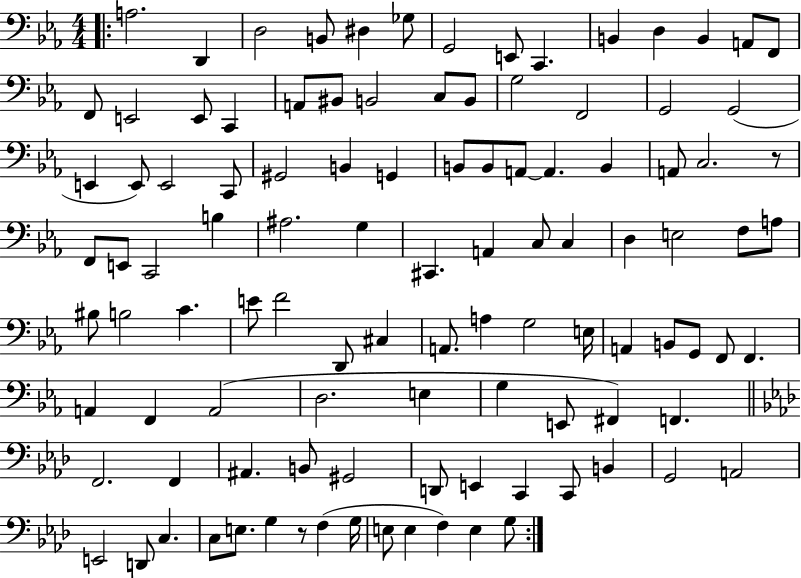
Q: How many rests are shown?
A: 2